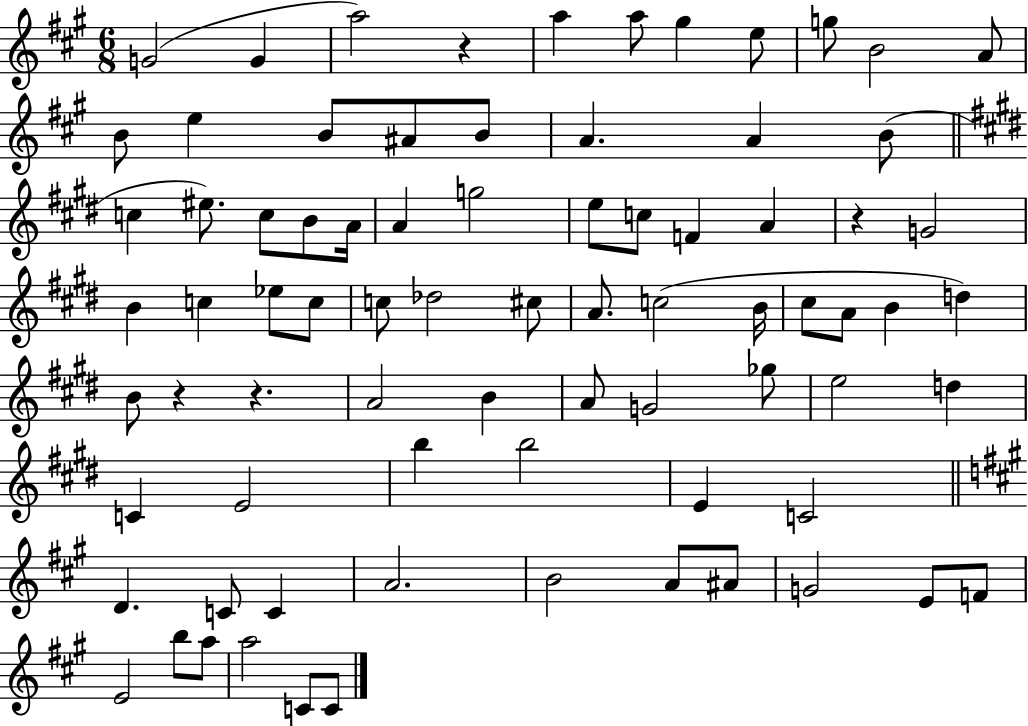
G4/h G4/q A5/h R/q A5/q A5/e G#5/q E5/e G5/e B4/h A4/e B4/e E5/q B4/e A#4/e B4/e A4/q. A4/q B4/e C5/q E#5/e. C5/e B4/e A4/s A4/q G5/h E5/e C5/e F4/q A4/q R/q G4/h B4/q C5/q Eb5/e C5/e C5/e Db5/h C#5/e A4/e. C5/h B4/s C#5/e A4/e B4/q D5/q B4/e R/q R/q. A4/h B4/q A4/e G4/h Gb5/e E5/h D5/q C4/q E4/h B5/q B5/h E4/q C4/h D4/q. C4/e C4/q A4/h. B4/h A4/e A#4/e G4/h E4/e F4/e E4/h B5/e A5/e A5/h C4/e C4/e